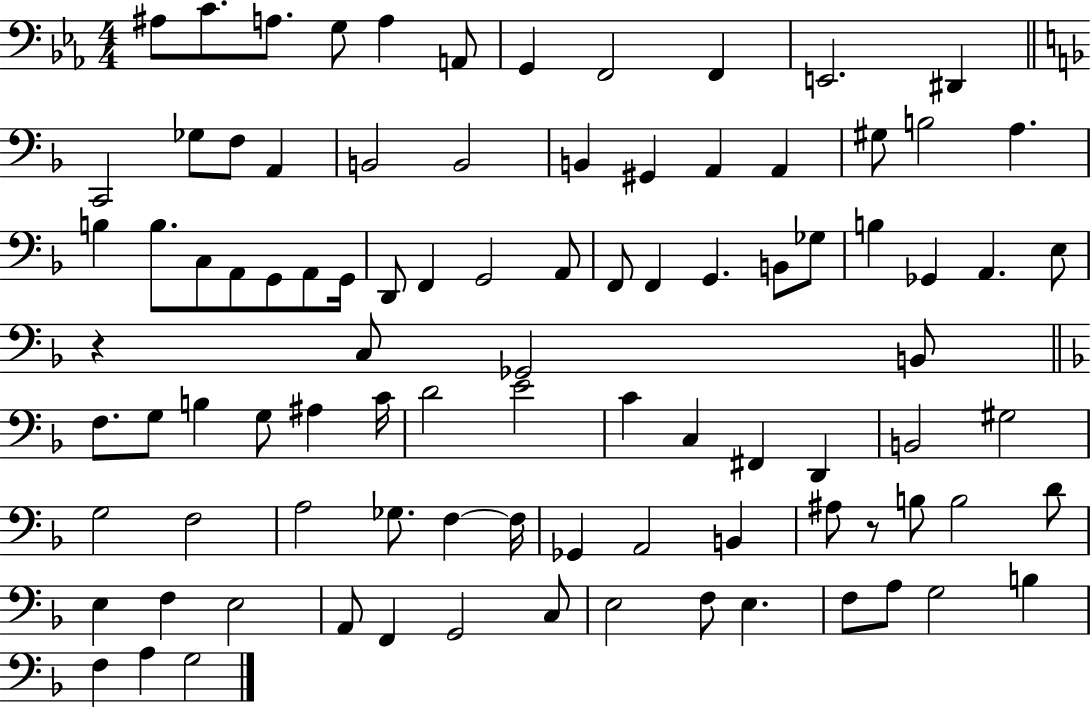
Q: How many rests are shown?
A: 2